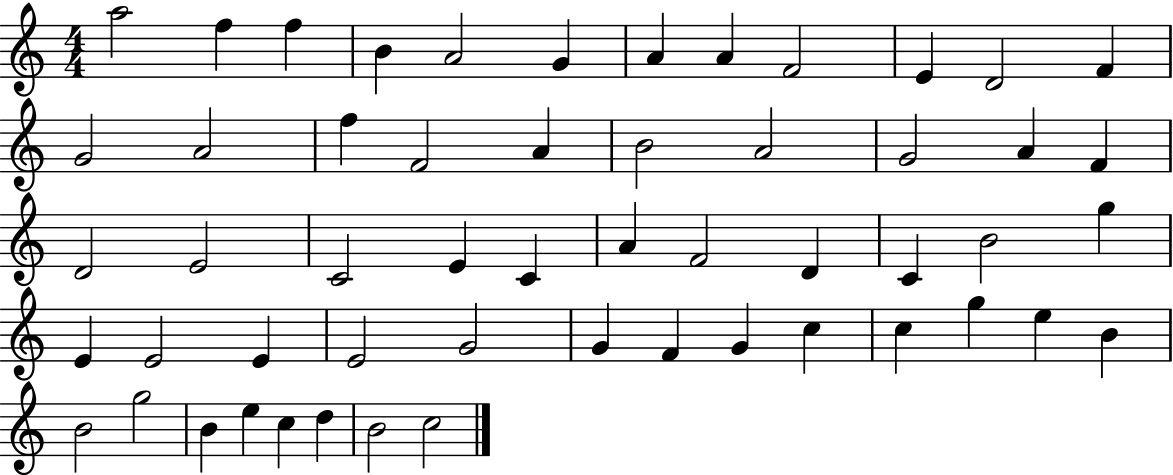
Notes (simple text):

A5/h F5/q F5/q B4/q A4/h G4/q A4/q A4/q F4/h E4/q D4/h F4/q G4/h A4/h F5/q F4/h A4/q B4/h A4/h G4/h A4/q F4/q D4/h E4/h C4/h E4/q C4/q A4/q F4/h D4/q C4/q B4/h G5/q E4/q E4/h E4/q E4/h G4/h G4/q F4/q G4/q C5/q C5/q G5/q E5/q B4/q B4/h G5/h B4/q E5/q C5/q D5/q B4/h C5/h